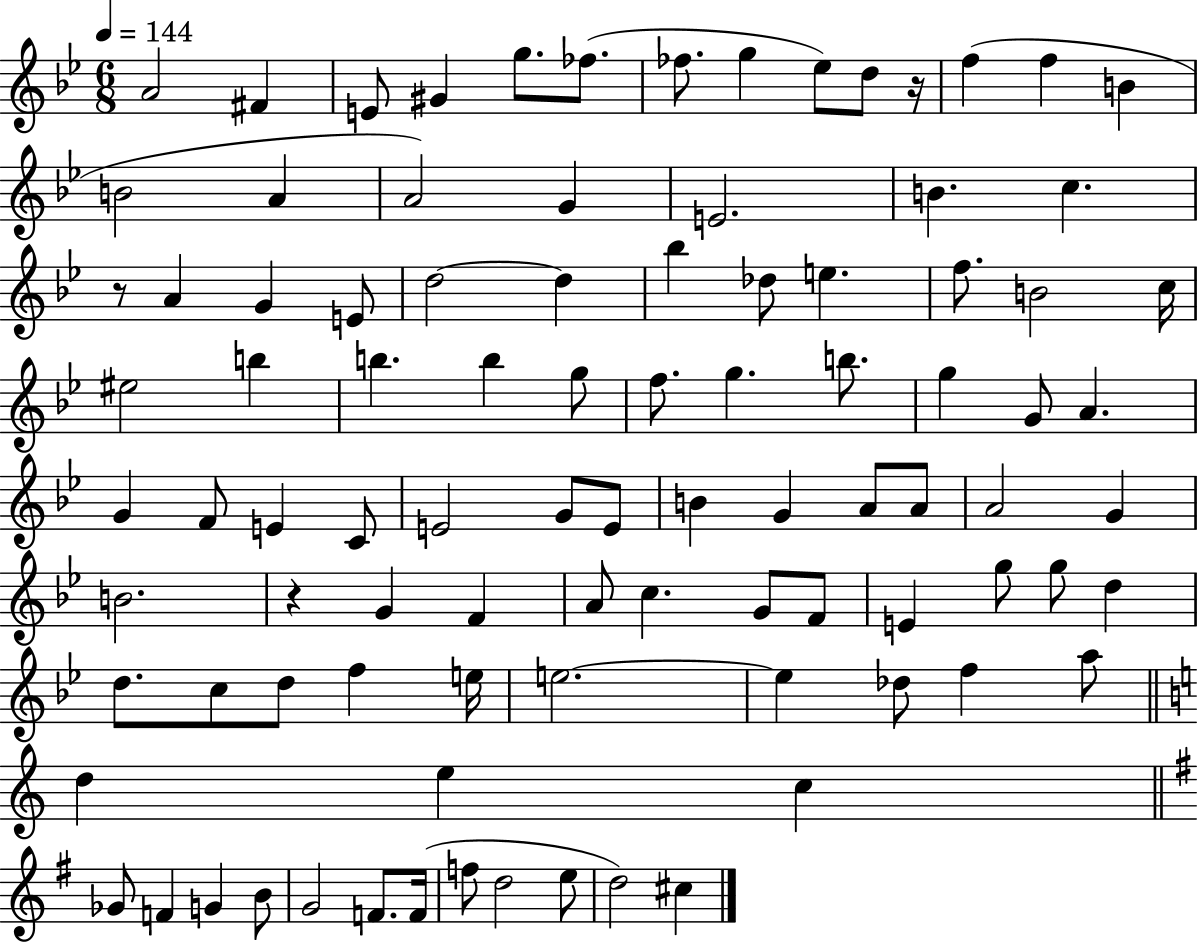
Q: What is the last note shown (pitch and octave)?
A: C#5